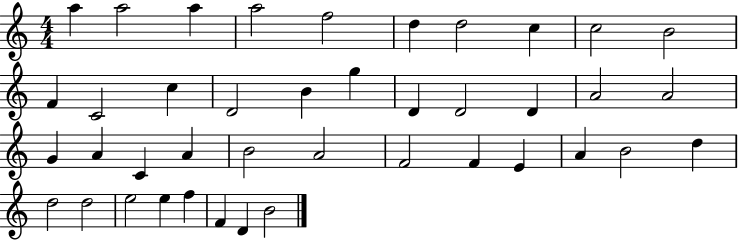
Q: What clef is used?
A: treble